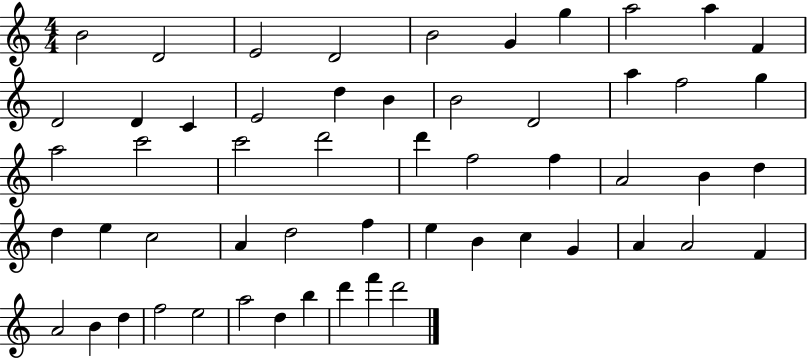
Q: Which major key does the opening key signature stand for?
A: C major